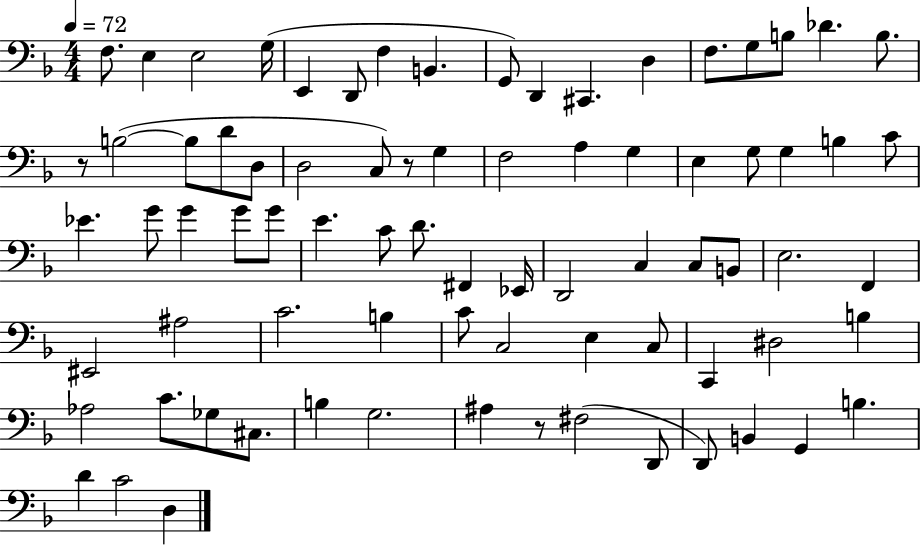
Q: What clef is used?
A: bass